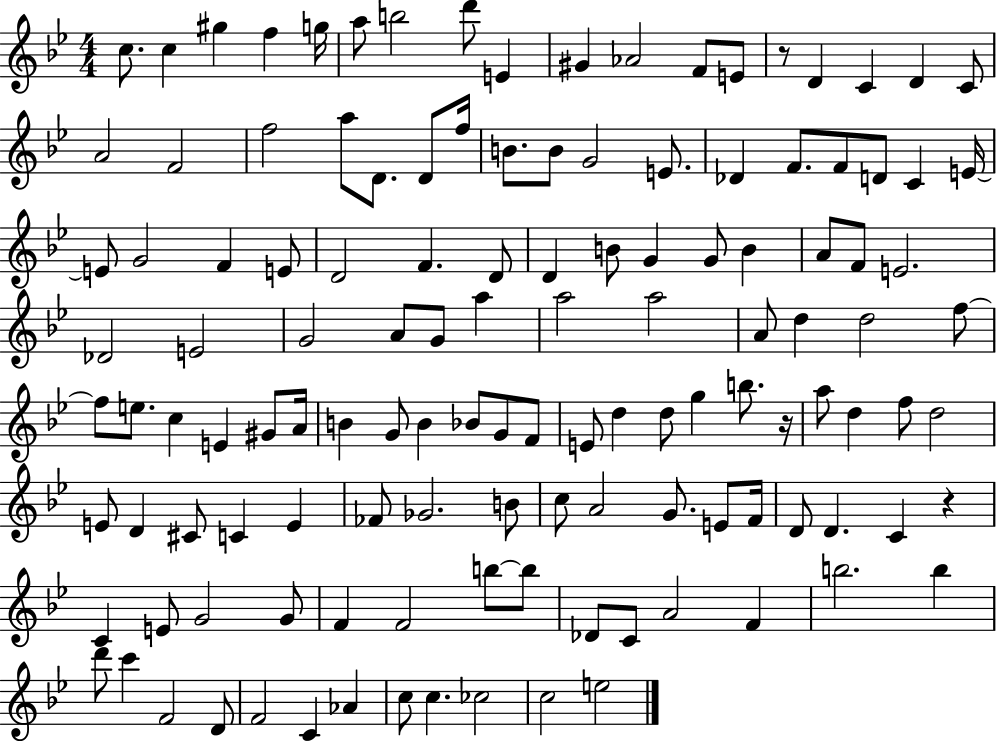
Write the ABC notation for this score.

X:1
T:
M:4/4
L:1/8
K:Bb
c3/2 c2 ^g2 f2 =g/2 | a =b4 d' =E2 | ^G2 _A4 F =E | z D2 C2 D2 C |
A4 F4 | f4 a D3/2 D f/2 | =B3/2 =B G4 =E3/2 | _D2 F3/2 F =D C2 =E/2- |
=E G4 F2 =E | D4 F3 D | D2 =B G2 G =B2 | A F =E6 |
_D4 =E4 | G4 A G a2 | a4 a4 | A d2 d4 f- |
f =e3/2 c2 =E2 ^G A/2 | =B2 G =B2 _B G F | =E d2 d g2 =b3/2 z/2 | a d2 f d4 |
=E D2 ^C =C2 =E2 | _F _G6 =B | c A4 G3/2 =E F/2 | D D3 C2 z2 |
C2 =E G4 G | F2 F4 =b- =b | _D C A4 F2 | =b6 =b2 |
d' c'2 F4 D | F4 C2 _A2 | c c3 _c4 | c4 =e4 |]